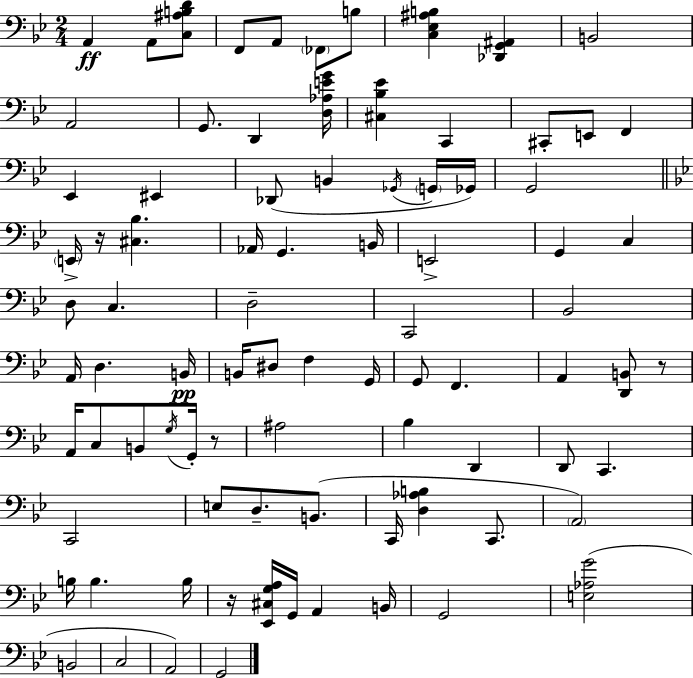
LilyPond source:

{
  \clef bass
  \numericTimeSignature
  \time 2/4
  \key g \minor
  a,4\ff a,8 <c ais b d'>8 | f,8 a,8 \parenthesize fes,8 b8 | <c ees ais b>4 <des, g, ais,>4 | b,2 | \break a,2 | g,8. d,4 <d aes e' g'>16 | <cis bes ees'>4 c,4 | cis,8-. e,8 f,4 | \break ees,4 eis,4 | des,8( b,4 \acciaccatura { ges,16 } \parenthesize g,16 ges,16) | g,2 | \bar "||" \break \key g \minor \parenthesize e,16-> r16 <cis bes>4. | aes,16 g,4. b,16 | e,2-> | g,4 c4 | \break d8 c4. | d2-- | c,2 | bes,2 | \break a,16 d4. b,16\pp | b,16 dis8 f4 g,16 | g,8 f,4. | a,4 <d, b,>8 r8 | \break a,16 c8 b,8 \acciaccatura { g16 } g,16-. r8 | ais2 | bes4 d,4 | d,8 c,4. | \break c,2 | e8 d8.-- b,8.( | c,16 <d aes b>4 c,8. | \parenthesize a,2) | \break b16 b4. b16 | r16 <ees, cis g a>16 g,16 a,4 b,16 | g,2 | <e aes g'>2( | \break b,2 | c2 | a,2) | g,2 | \break \bar "|."
}